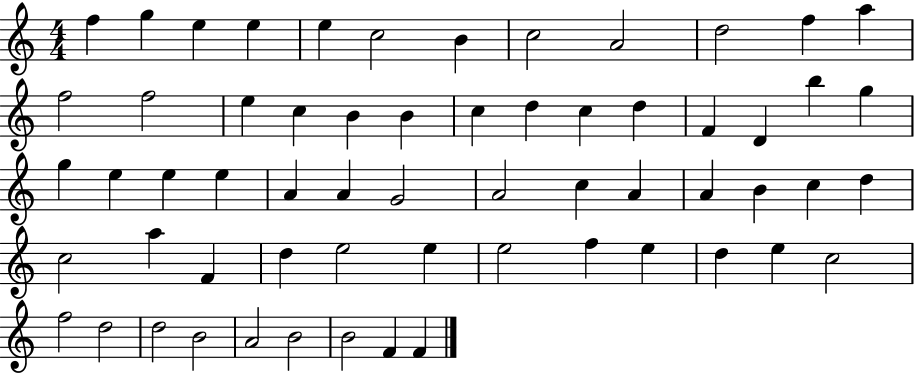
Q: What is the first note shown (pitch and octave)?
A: F5